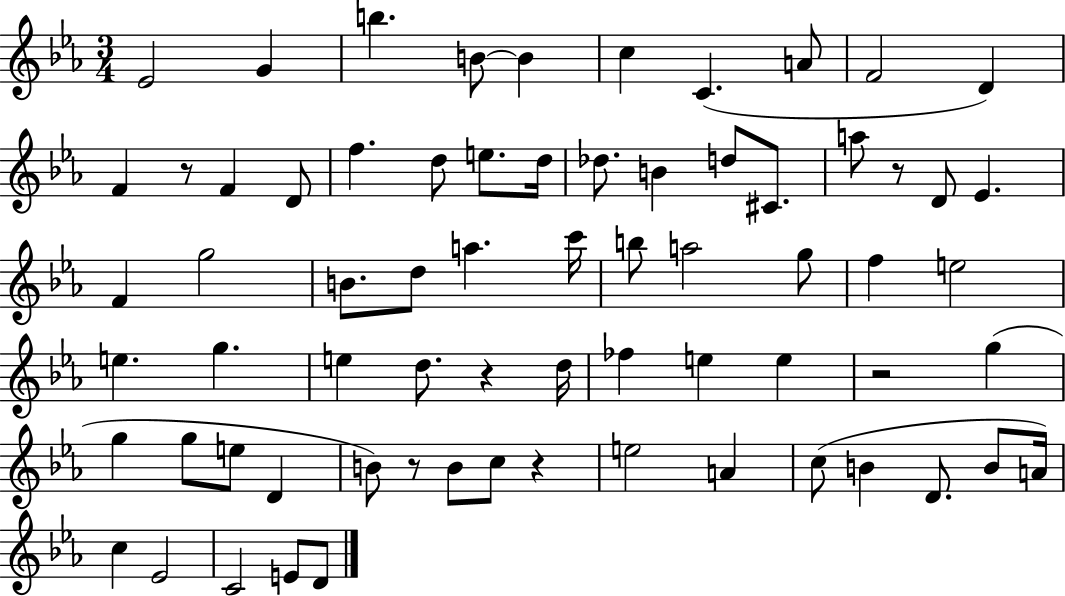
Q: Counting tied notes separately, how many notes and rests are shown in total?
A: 69